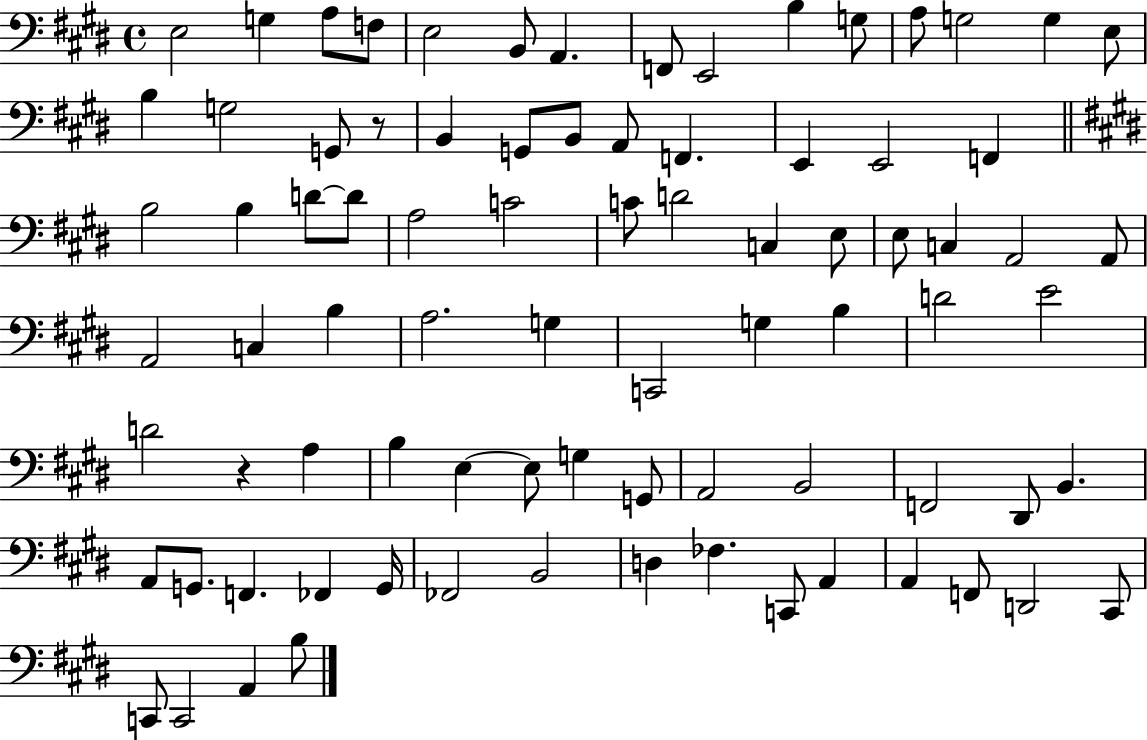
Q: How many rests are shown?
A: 2